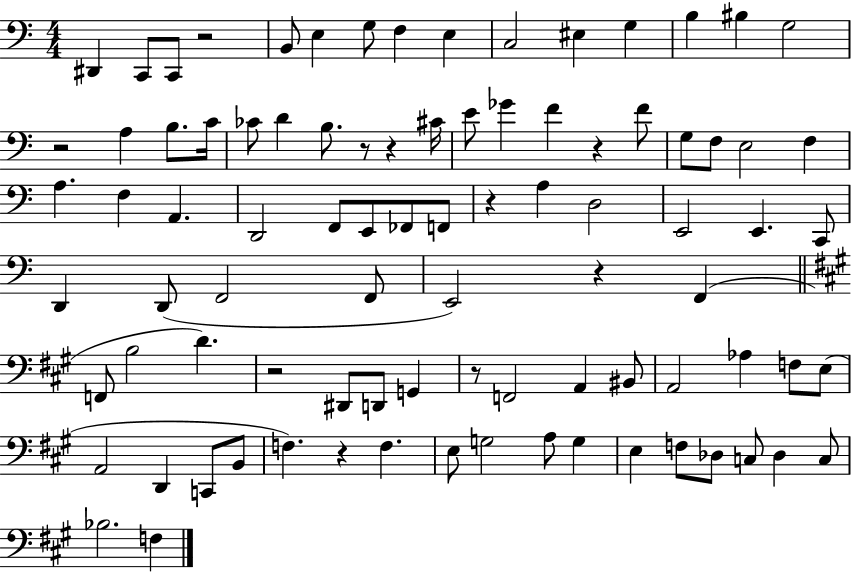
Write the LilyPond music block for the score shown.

{
  \clef bass
  \numericTimeSignature
  \time 4/4
  \key c \major
  dis,4 c,8 c,8 r2 | b,8 e4 g8 f4 e4 | c2 eis4 g4 | b4 bis4 g2 | \break r2 a4 b8. c'16 | ces'8 d'4 b8. r8 r4 cis'16 | e'8 ges'4 f'4 r4 f'8 | g8 f8 e2 f4 | \break a4. f4 a,4. | d,2 f,8 e,8 fes,8 f,8 | r4 a4 d2 | e,2 e,4. c,8 | \break d,4 d,8( f,2 f,8 | e,2) r4 f,4( | \bar "||" \break \key a \major f,8 b2 d'4.) | r2 dis,8 d,8 g,4 | r8 f,2 a,4 bis,8 | a,2 aes4 f8 e8( | \break a,2 d,4 c,8 b,8 | f4.) r4 f4. | e8 g2 a8 g4 | e4 f8 des8 c8 des4 c8 | \break bes2. f4 | \bar "|."
}